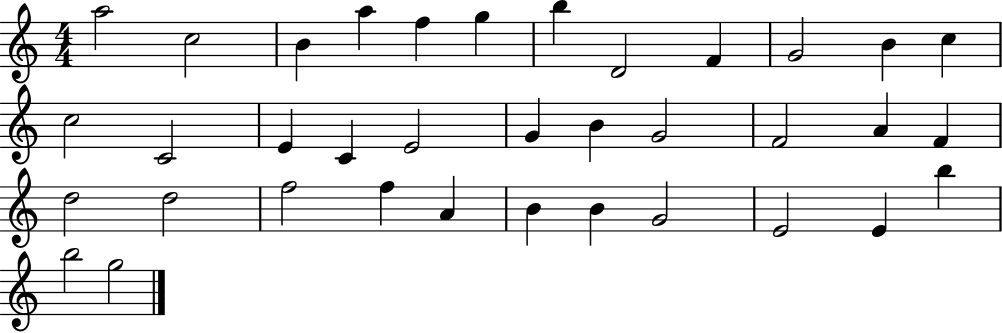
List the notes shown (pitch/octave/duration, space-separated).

A5/h C5/h B4/q A5/q F5/q G5/q B5/q D4/h F4/q G4/h B4/q C5/q C5/h C4/h E4/q C4/q E4/h G4/q B4/q G4/h F4/h A4/q F4/q D5/h D5/h F5/h F5/q A4/q B4/q B4/q G4/h E4/h E4/q B5/q B5/h G5/h